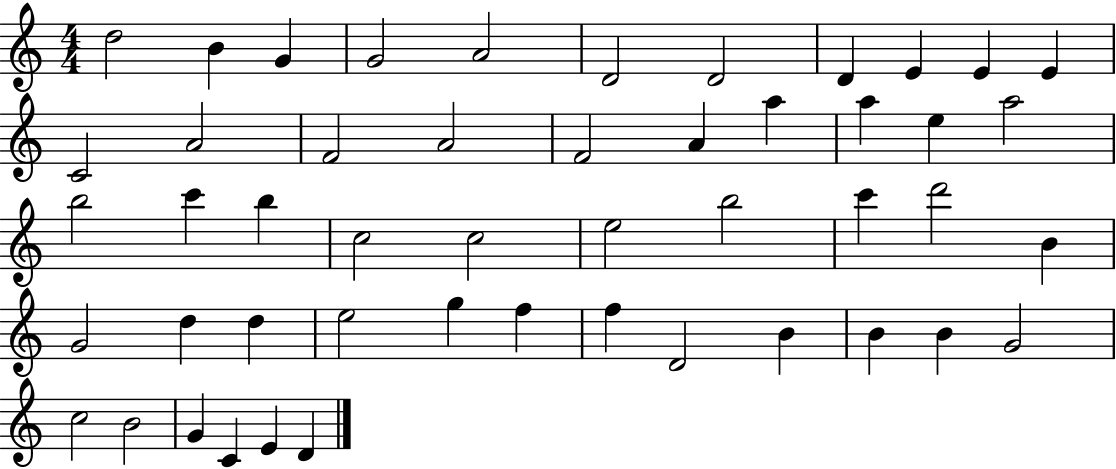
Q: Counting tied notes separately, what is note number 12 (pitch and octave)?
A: C4